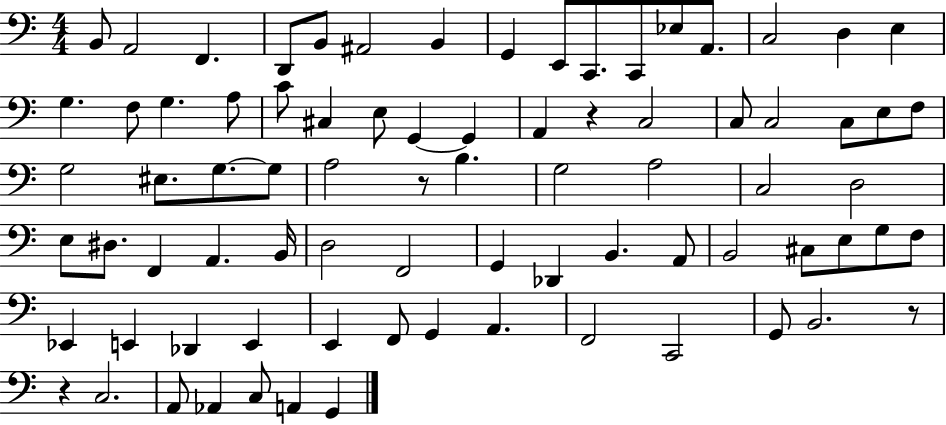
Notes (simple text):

B2/e A2/h F2/q. D2/e B2/e A#2/h B2/q G2/q E2/e C2/e. C2/e Eb3/e A2/e. C3/h D3/q E3/q G3/q. F3/e G3/q. A3/e C4/e C#3/q E3/e G2/q G2/q A2/q R/q C3/h C3/e C3/h C3/e E3/e F3/e G3/h E#3/e. G3/e. G3/e A3/h R/e B3/q. G3/h A3/h C3/h D3/h E3/e D#3/e. F2/q A2/q. B2/s D3/h F2/h G2/q Db2/q B2/q. A2/e B2/h C#3/e E3/e G3/e F3/e Eb2/q E2/q Db2/q E2/q E2/q F2/e G2/q A2/q. F2/h C2/h G2/e B2/h. R/e R/q C3/h. A2/e Ab2/q C3/e A2/q G2/q